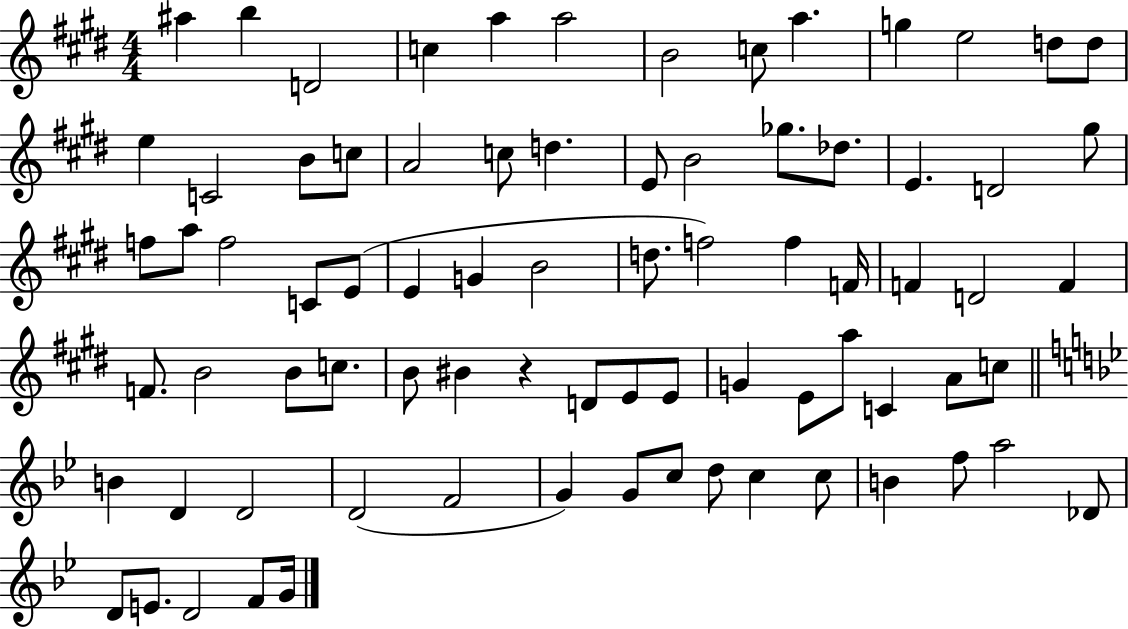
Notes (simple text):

A#5/q B5/q D4/h C5/q A5/q A5/h B4/h C5/e A5/q. G5/q E5/h D5/e D5/e E5/q C4/h B4/e C5/e A4/h C5/e D5/q. E4/e B4/h Gb5/e. Db5/e. E4/q. D4/h G#5/e F5/e A5/e F5/h C4/e E4/e E4/q G4/q B4/h D5/e. F5/h F5/q F4/s F4/q D4/h F4/q F4/e. B4/h B4/e C5/e. B4/e B#4/q R/q D4/e E4/e E4/e G4/q E4/e A5/e C4/q A4/e C5/e B4/q D4/q D4/h D4/h F4/h G4/q G4/e C5/e D5/e C5/q C5/e B4/q F5/e A5/h Db4/e D4/e E4/e. D4/h F4/e G4/s